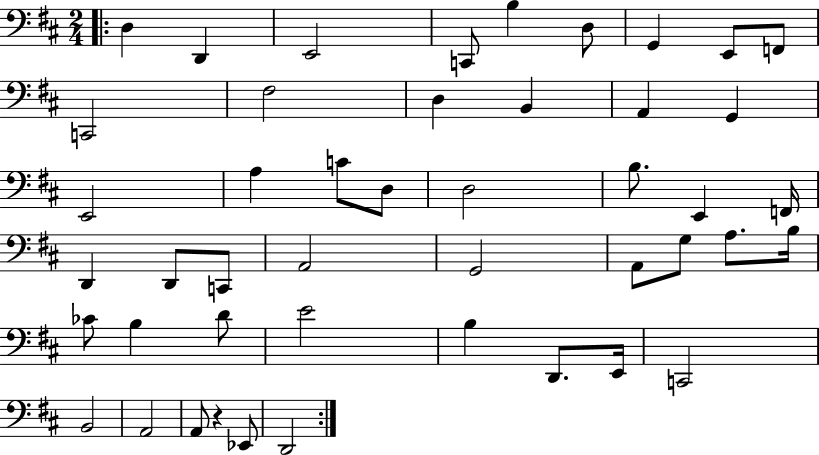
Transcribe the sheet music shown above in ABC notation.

X:1
T:
M:2/4
L:1/8
K:D clef=bass
|: D,2 D,,2 | E,,4 | =C,, B,2 D, | G,,2 E,, =F,, |
=C,,4 | F,4 | D,2 B,,2 | A,,2 G,,2 |
E,,4 | A,2 =C D, | D,4 | B,3/2 E,,2 =F,,/2 |
D,,2 D,, =C,, | A,,4 | G,,4 | A,, G, A,3/2 B,/2 |
_C B,2 D | E4 | B,2 D,,3/2 E,,/2 | =C,,4 |
B,,4 | A,,4 | A,, z2 _E,, | D,,4 :|